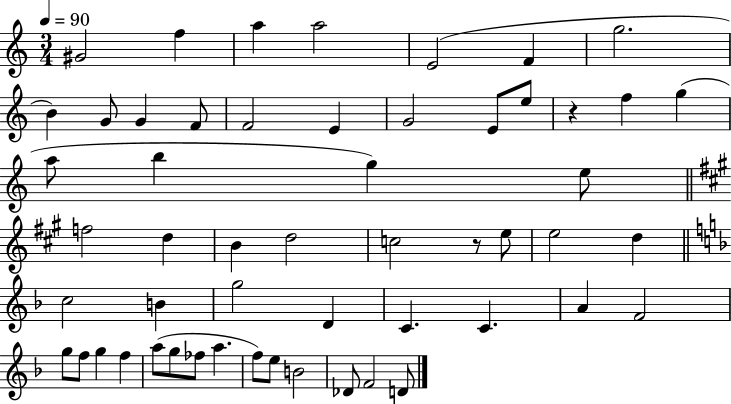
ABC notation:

X:1
T:
M:3/4
L:1/8
Q:1/4=90
K:C
^G4 f2 | a2 a4 | (E4 F2 | g6 |
B2) G G2 F | F4 E2 | G4 E e | z2 f2 (g2 |
a b2 g2) e ||
K:A
=f4 d2 | B2 d4 | =c4 z e | e4 d2 ||
K:F
c4 =B2 | g4 D2 | C3 C3 | A2 F4 |
g f g2 f2 | (a g _f a3 | f) e =B4 | _D F4 =D |]